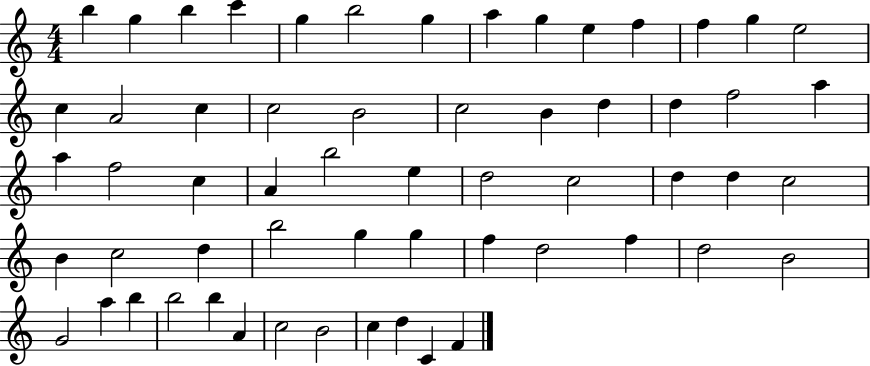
{
  \clef treble
  \numericTimeSignature
  \time 4/4
  \key c \major
  b''4 g''4 b''4 c'''4 | g''4 b''2 g''4 | a''4 g''4 e''4 f''4 | f''4 g''4 e''2 | \break c''4 a'2 c''4 | c''2 b'2 | c''2 b'4 d''4 | d''4 f''2 a''4 | \break a''4 f''2 c''4 | a'4 b''2 e''4 | d''2 c''2 | d''4 d''4 c''2 | \break b'4 c''2 d''4 | b''2 g''4 g''4 | f''4 d''2 f''4 | d''2 b'2 | \break g'2 a''4 b''4 | b''2 b''4 a'4 | c''2 b'2 | c''4 d''4 c'4 f'4 | \break \bar "|."
}